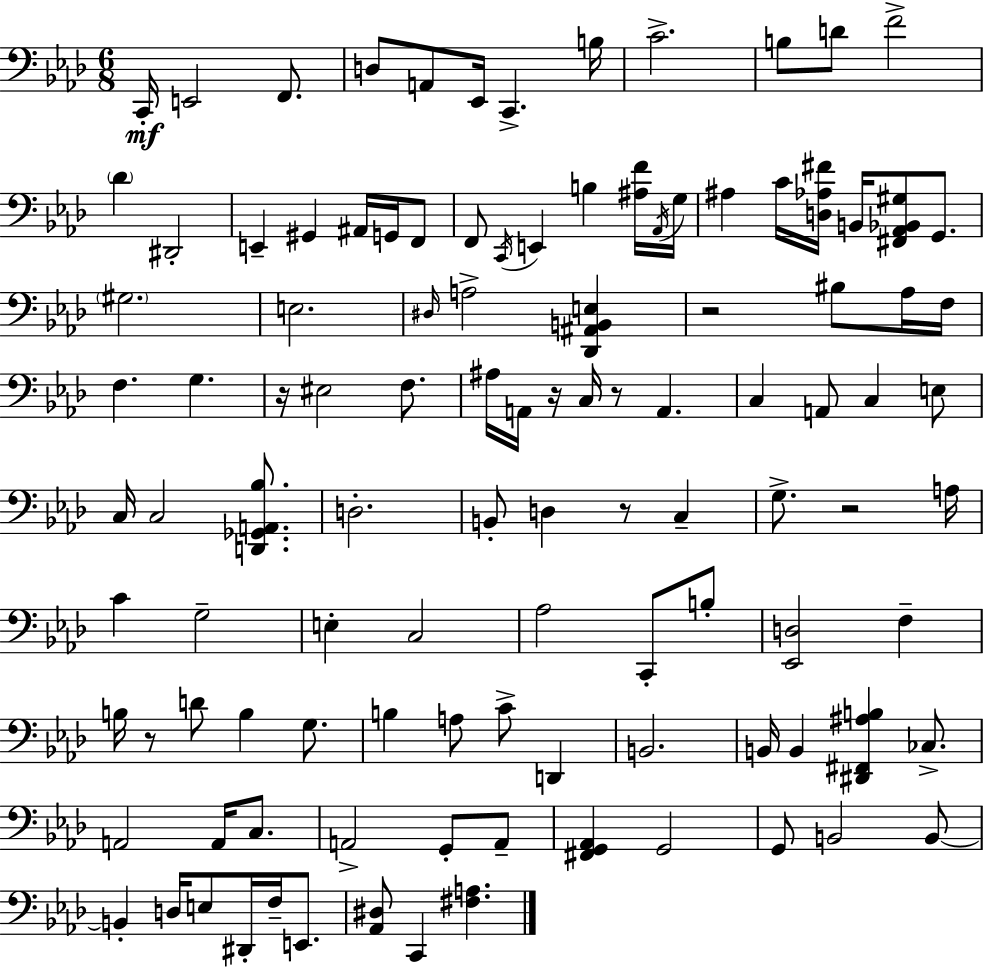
X:1
T:
M:6/8
L:1/8
K:Fm clef=bass
!mf!.C,,/2 =E,,4 F,,3/2 | =D, =A,, E,,/2 !accent!C,,3 =B,/2 | !accent!C6 | =B, =D !accent!F4 |
D2 .^D,,4 | !tenuto!=E,,2 ^G,,2 ^A,,/2 =G,,/2 F,, | F,, {/C,,/2} =E,,2 =B,2 [^A,F]/2 {/_A,,/2} G,/2 | ^A,2 C/2 [=D,_A,^F]/2 =B,,/2 [^F,,_A,,_B,,^G,] =G,,3/2 |
^G,6 | =E,6 | {^D,/2} !accent!=A,4 [_D,,^A,,=B,,=E,]2 | z4 ^B, A,/2 F,/2 |
F,3 G,3 | z/2 ^E,4 F,3/2 | ^A,/2 =A,,/2 z/2 C,/2 z =A,,3 | C,2 =A,, C,2 =E, |
C,/2 C,4 [=D,,_G,,=A,,B,]3/2 | .=D,6 | .=B,, =D,2 z !tenuto!C,2 | !accent!G,3/2 z4 =A,/2 |
C2 !tenuto!G,4 | .=E,2 C,4 | A,4 .C,, .=B, | [E,,=D,]4 !tenuto!F,2 |
=B,/2 z =D =B,2 G,3/2 | =B,2 =A, !accent!C =D,,2 | =B,,6 | =B,,/2 =B,,2 [^D,,^F,,^A,=B,]2 !accent!_C,3/2 |
=A,,4 =A,,/2 C,3/2 | !accent!=A,,4 .G,, !tenuto!=A,, | [^F,,G,,A,,]2 G,,4 | G,, =B,,4 =B,,- |
.=B,,2 =D,/2 =E, .^D,,/2 !tenuto!F,/2 =E,,3/2 | [A,,^D,] C,,2 [^F,=A,]3 |]